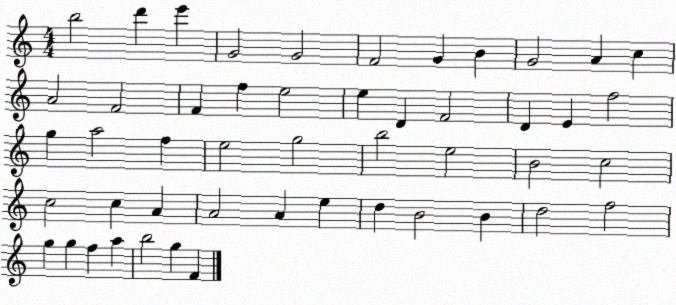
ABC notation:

X:1
T:
M:4/4
L:1/8
K:C
b4 d'2 e'2 | G4 G4 | F4 G2 B2 | G4 A2 c2 |
A4 F4 | F2 f2 e4 | e2 D2 F4 | D2 E2 f4 |
g2 a4 f2 | e4 g4 | b4 e4 | B4 c4 |
c4 c2 A2 | A4 A2 e2 | d2 B4 B2 | d4 f4 |
g2 g2 f2 a2 | b4 g2 F2 |]